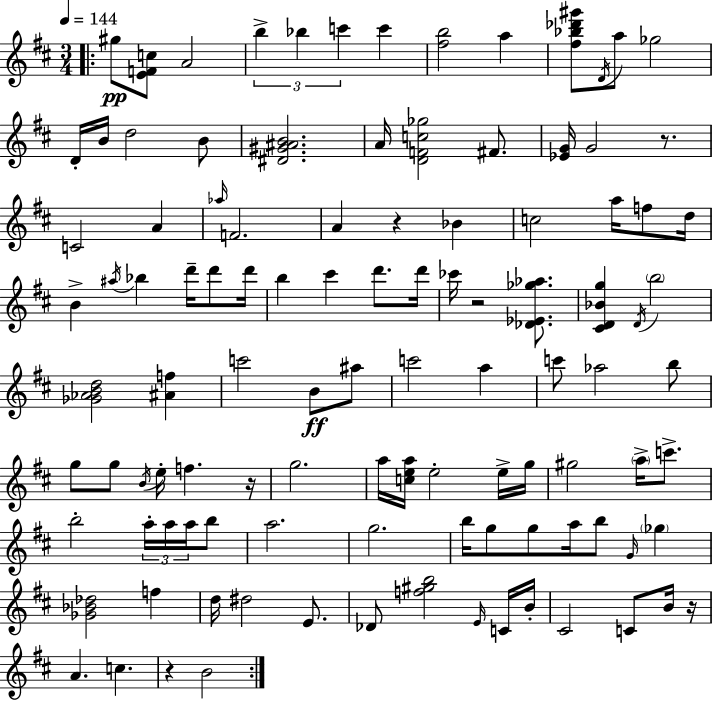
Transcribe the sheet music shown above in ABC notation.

X:1
T:
M:3/4
L:1/8
Q:1/4=144
K:D
|: !pp!^g [E=F=c] A4 | (3!accent!b2 _b2 =c'2 =c'2 | [fb]4 a2 | [f_b_d'^g'] {/=D/2} a _g4 |
.D/2 B/2 d4 B | [^D^G^AB]6 | A/2 [D=F=c_g]4 ^F3/2 | [_EG]/2 G4 z3/2 |
=C4 A2 | {_a/2} =F6 | A2 z2 _B2 | =c4 a/2 =f d/2 |
!accent!B2 {/^a/2} _b2 !tenuto!d'/2 d' d'/2 | b2 c'2 d'3/2 d'/2 | _c'/2 z4 [_D_E_g_a]3/2 | [CD_Bg]2 {/D/2} =b4 |
[_G_ABd]4 [^A=f]2 | =c'4 !ff!B ^a | =c'4 a2 | =c' _a4 b |
g g {/B/2} .e/2 =f3 z/2 | g6 | a/2 [=cea]/2 .e4 !accent!e/2 g/2 | ^g4 !accent!a/2 !accent!=c'3/2 |
.b4 (3.a/2 a/2 a/2 b | a6 | g6 | b/2 g g a/2 b {G/2} _g2 |
[_G_B_d]4 =f2 | d/2 ^d4 E3/2 | _D [=f^gb]4 {E/2} =C/2 .B/2 | C4 =C B/2 z/2 |
A3 =c3 | z2 B4 :|